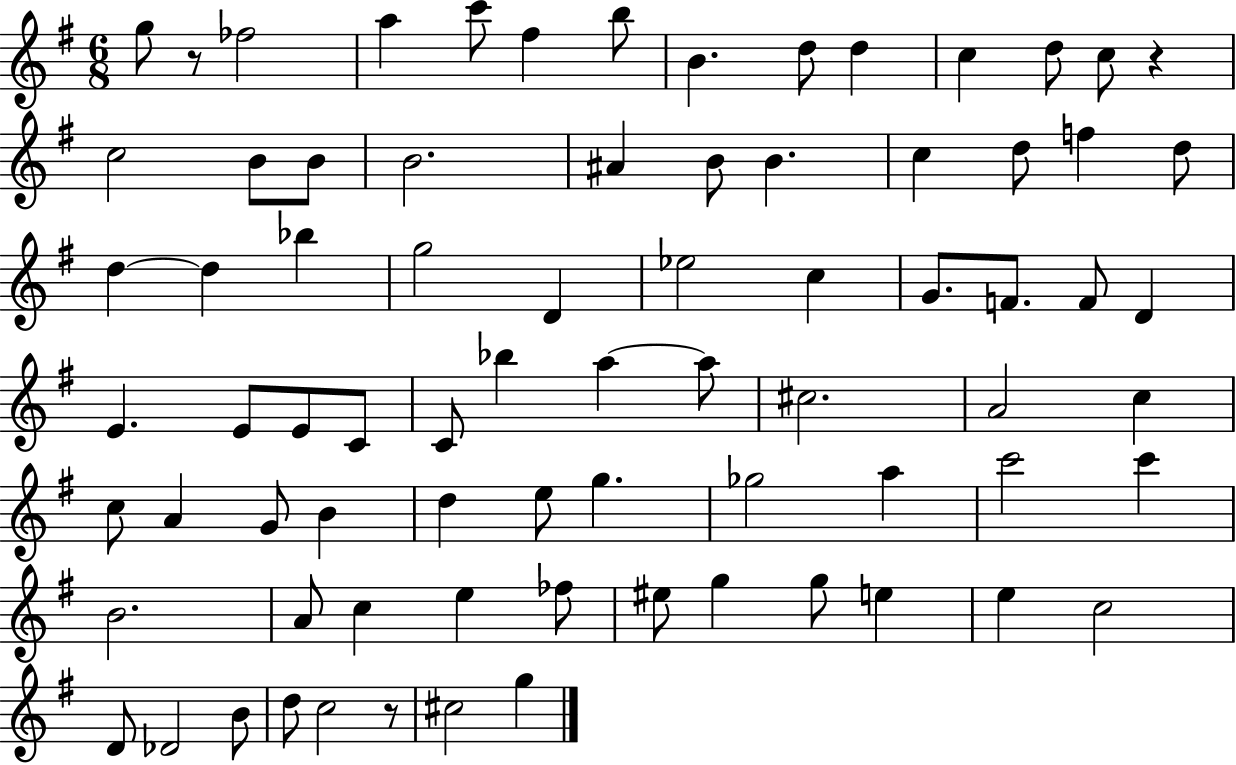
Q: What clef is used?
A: treble